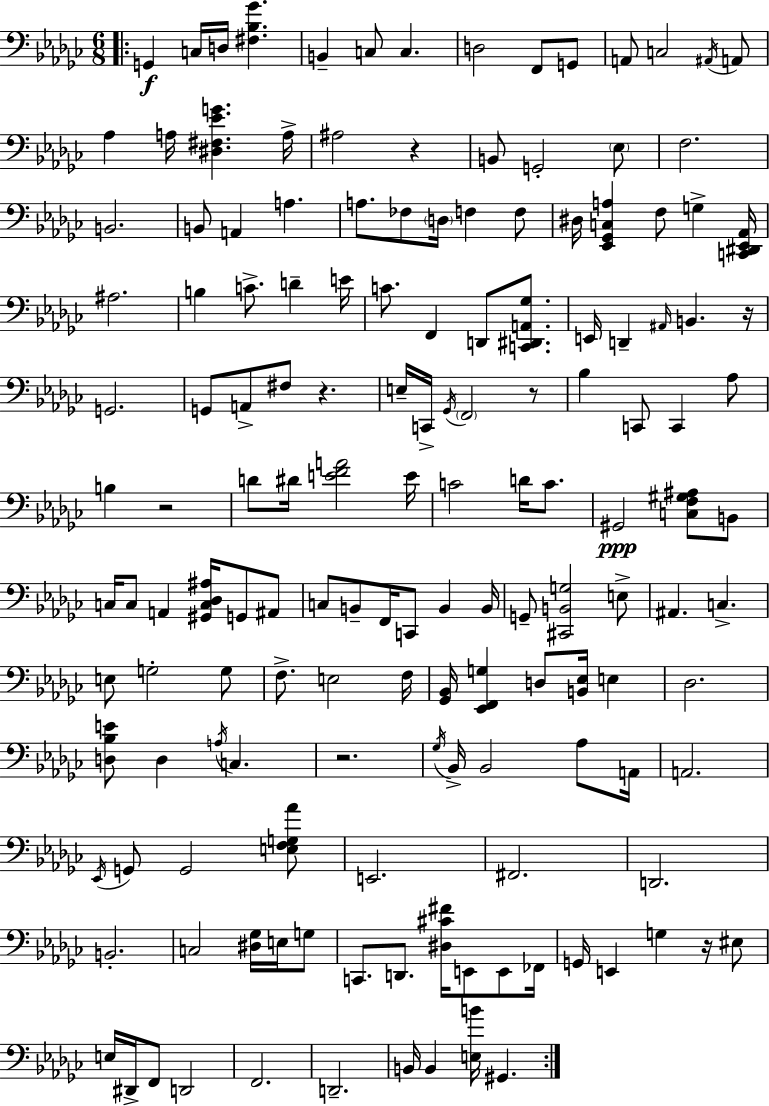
X:1
T:
M:6/8
L:1/8
K:Ebm clef=bass
|: !f!=G,,2 =C,/2 =D,/2 [^F,B,_G]3 | !tenuto!=B,,2 =C, =C,3 | =D,4 F,, =G,, | =A,, =C,4 {/^A,,/2} =A,, |
A,2 =A,/2 [^D,^F,E=G]3 !accent!=A,/2 | ^A,4 z2 | =B,, .=G,,4 E, | F,6 |
=B,,6 | =B,, =A,,2 =A,3 | =A,3/2 _F, =D,/2 =F,2 =F, | ^D,/2 [E,,G,,=C,=A,]2 F, !accent!=G,2 [=C,,^D,,E,,_A,,]/2 |
^A,6 | =B,2 !accent!=C3/2 !tenuto!=D2 =E/2 | =C3/2 F,,2 =D,, [=C,,^D,,=A,,G,]3/2 | =E,,/2 !tenuto!=D,,2 {^A,,/2} =B,,3 z/2 |
=G,,6 | =G,, !accent!=A,, ^F, z3 | !tenuto!=E,/2 !accent!=C,,/2 {/G,,/2} F,,4 z | B,2 =C,, =C,,2 A, |
=B,2 z4 | =D ^D/2 [=EF=A]4 =E/2 | =C4 =D/2 =C3/2 | !ppp!^G,,4 [=C,F,^G,^A,] =B,, |
=C,/2 =C, =A,,2 [^G,,=C,D,^A,]/2 =G,, ^A,, | =C, !tenuto!=B,, F,,/2 =C,, =B,,2 =B,,/2 | !tenuto!=G,, [^C,,=B,,=G,]4 !accent!=E, | ^A,,3 !accent!=C,3 |
=E, .=G,4 =G, | !accent!F,3/2 =E,4 F,/2 | [G,,B,,]/2 [E,,F,,=G,]2 =D, [=B,,E,]/2 =E,2 | D,6 |
[=D,B,=E] =D,2 {/=A,/2} =C,3 | z6 | {/G,/2} !accent!B,,/2 B,,4 A, =A,,/2 | =A,,6 |
{/E,,/2} =G,, =G,,4 [=E,F,=G,A] | =E,,6 | ^F,,6 | =D,,6 |
.=B,,6 | =C,4 [^D,G,]/2 =E,/2 =G, | =C,,3/2 =D,,3/2 [^D,^C^F]/2 =E,, =E,, _F,,/2 | =G,,/2 =E,,2 =G,2 z/2 ^E, |
=E,/2 !accent!^D,,/2 F,, =D,,4 | F,,6 | !tenuto!=D,,6 | =B,,/2 =B,,2 [=E,=B]/2 ^G,,3 :|